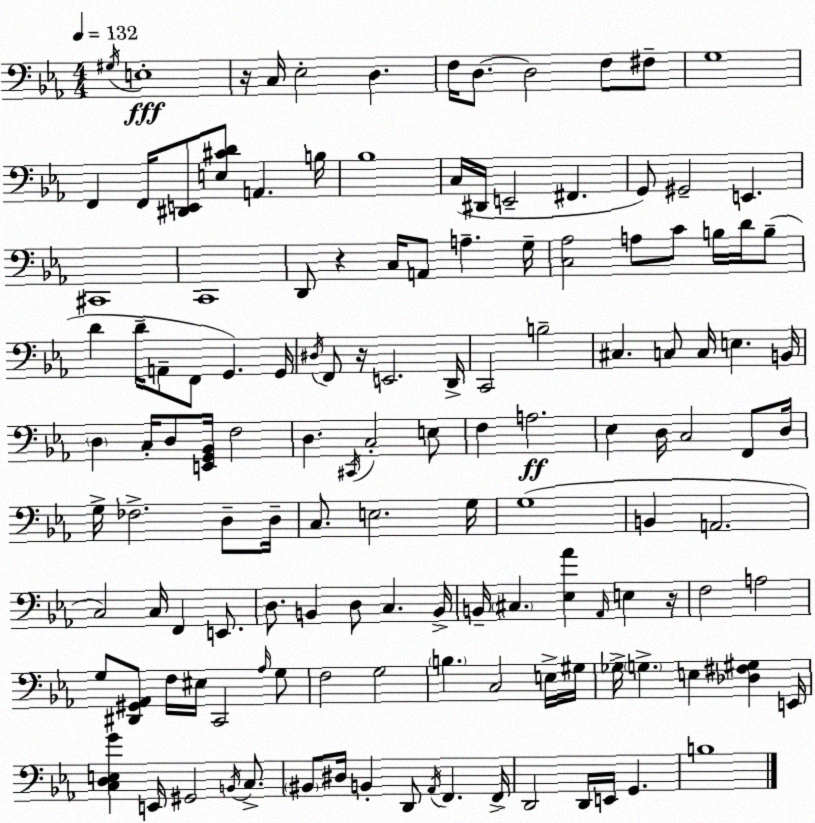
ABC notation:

X:1
T:
M:4/4
L:1/8
Q:1/4=132
K:Cm clef=bass
{/^G,/2} !fff!.=E,8 | z/2 C,/2 .E,4 D,3 | F,/2 D,3/2- D,4 F, !tenuto!^F, | G,8 |
F,,2 F,,/2 [^D,,=E,,] [=E,^C=D] =A,,3 =B,/2 | B,8 | (C,/2 ^D,,/2 !tenuto!=E,,4 ^F,,3 | G,,) !tenuto!^G,,4 =E,,3 |
^C,,8 | C,,8 | D,, z2 C,/2 =A,, !tenuto!=A,3 !tenuto!G,/2 | [C,A,]4 =A, C =B,/2 D/2 (!tenuto!=B, |
D2 !tenuto!D/2 !tenuto!=A,, F,, G,,3) G,,/2 | {/^D,/2} F,, z/2 =E,,6 !accent!=D,,/2 | C,,4 !tenuto!=B,4 | ^C,3 =C, =C,/2 =E,3 =B,,/2 |
D,2 .C,/2 D, [=E,,G,,B,,]/2 F,4 | D,3 {/^C,,/2} .=C,4 =E, | F,2 !ff!=A,6 | E,2 D,/2 C,4 F,, D,/2 |
!accent!G,/2 !accent!_F,6 !tenuto!D, !tenuto!D,/2 | C,3/2 =E,6 G,/2 | (G,8 | =B,,2 =A,,6 |
C,4) C,/2 F,,2 =E,,3/2 | D,3/2 =B,,2 D, C,3 !accent!=B,,/2 | !tenuto!=B,,/2 ^C,3 [E,A]2 {A,,/2} =E,2 z/2 | F,4 =A,4 |
G, [^D,,^G,,A,,] F,/2 ^E,/2 C,,4 {A,/2} =G, | F,4 G,4 | =B,3 C,4 !accent!=E,/2 ^G,/2 | !accent!_G,/2 !accent!=G,3 =E,2 [_D,^F,^G,]2 =E,,/2 |
[C,D,=E,G]2 =E,,/2 ^G,,4 {/=B,,/2} !accent!C,3/2 | ^B,, ^D,/2 .=B,,2 =D,, {/A,,/2} F,,3 !accent!F,,/2 | D,,4 D,,/2 =E,,/2 G,,3 | =B,8 |]